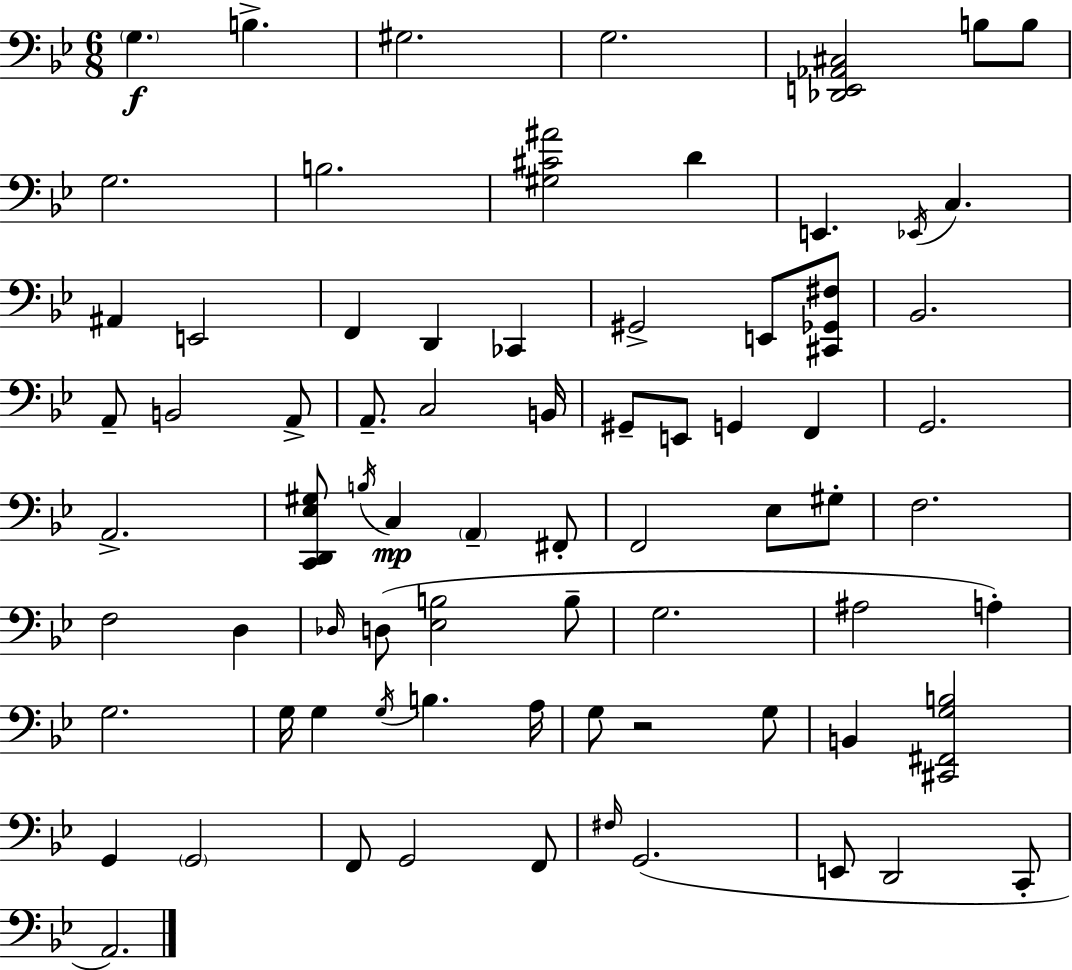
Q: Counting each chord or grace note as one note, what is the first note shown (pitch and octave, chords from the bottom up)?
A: G3